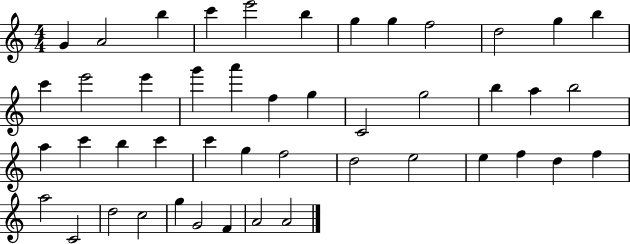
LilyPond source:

{
  \clef treble
  \numericTimeSignature
  \time 4/4
  \key c \major
  g'4 a'2 b''4 | c'''4 e'''2 b''4 | g''4 g''4 f''2 | d''2 g''4 b''4 | \break c'''4 e'''2 e'''4 | g'''4 a'''4 f''4 g''4 | c'2 g''2 | b''4 a''4 b''2 | \break a''4 c'''4 b''4 c'''4 | c'''4 g''4 f''2 | d''2 e''2 | e''4 f''4 d''4 f''4 | \break a''2 c'2 | d''2 c''2 | g''4 g'2 f'4 | a'2 a'2 | \break \bar "|."
}